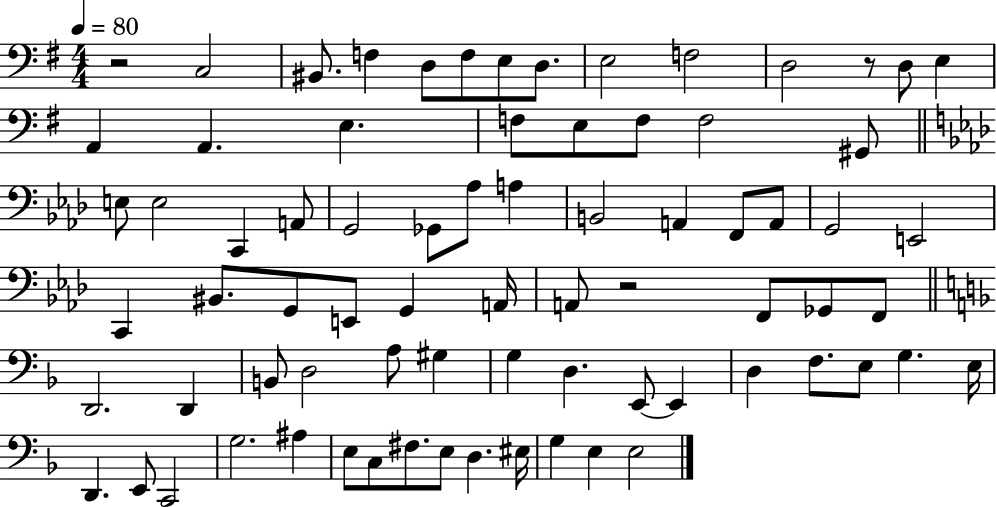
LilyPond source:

{
  \clef bass
  \numericTimeSignature
  \time 4/4
  \key g \major
  \tempo 4 = 80
  r2 c2 | bis,8. f4 d8 f8 e8 d8. | e2 f2 | d2 r8 d8 e4 | \break a,4 a,4. e4. | f8 e8 f8 f2 gis,8 | \bar "||" \break \key f \minor e8 e2 c,4 a,8 | g,2 ges,8 aes8 a4 | b,2 a,4 f,8 a,8 | g,2 e,2 | \break c,4 bis,8. g,8 e,8 g,4 a,16 | a,8 r2 f,8 ges,8 f,8 | \bar "||" \break \key d \minor d,2. d,4 | b,8 d2 a8 gis4 | g4 d4. e,8~ e,4 | d4 f8. e8 g4. e16 | \break d,4. e,8 c,2 | g2. ais4 | e8 c8 fis8. e8 d4. eis16 | g4 e4 e2 | \break \bar "|."
}